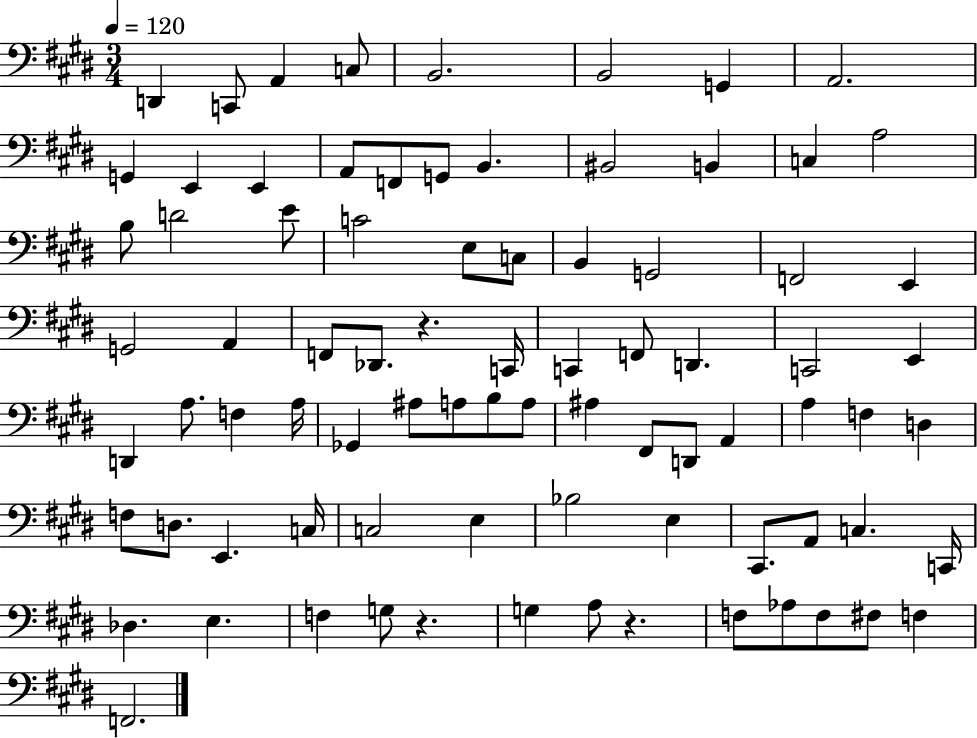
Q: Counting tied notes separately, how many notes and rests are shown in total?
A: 82